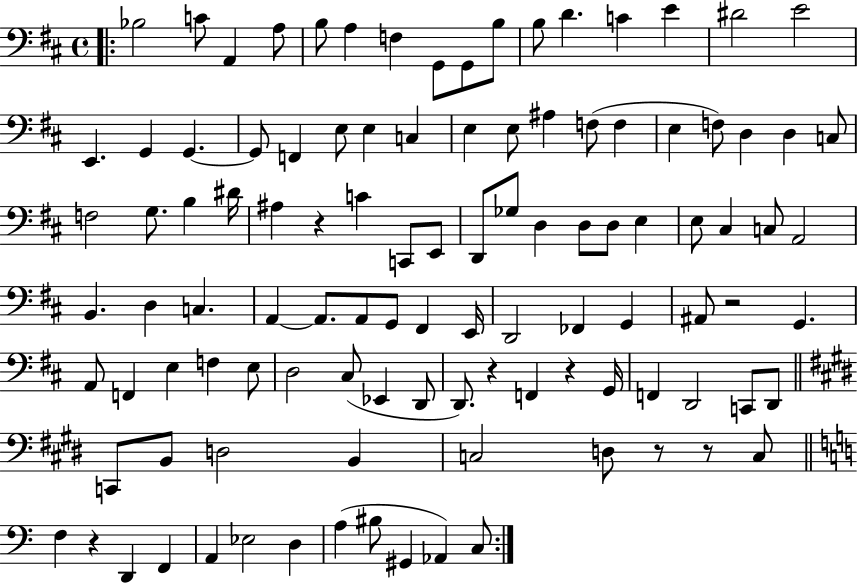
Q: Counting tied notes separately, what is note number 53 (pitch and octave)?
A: B2